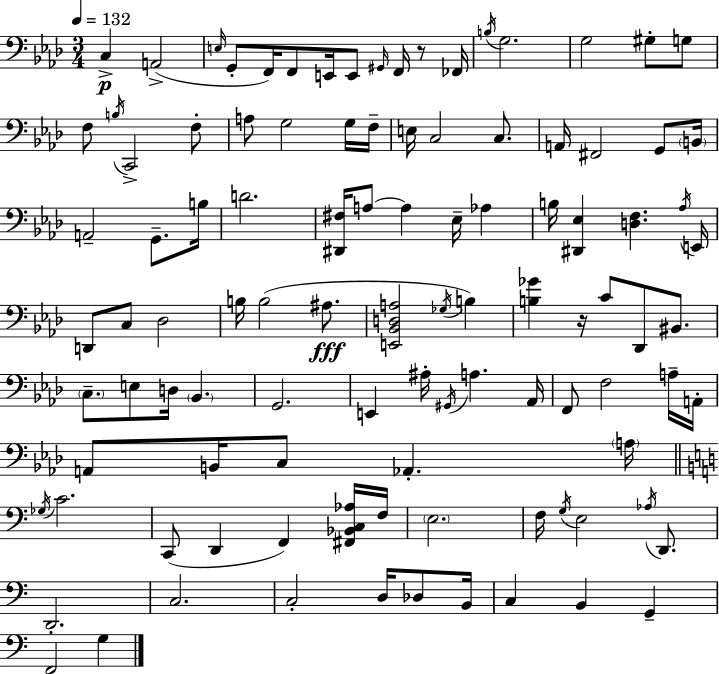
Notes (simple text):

C3/q A2/h {E3/s} G2/e F2/s F2/e E2/s E2/e {G#2/s} F2/s R/e Fb2/s {B3/s} G3/h. G3/h G#3/e G3/e F3/e {B3/s} C2/h F3/e A3/e G3/h G3/s F3/s E3/s C3/h C3/e. A2/s F#2/h G2/e B2/s A2/h G2/e. B3/s D4/h. [D#2,F#3]/s A3/e A3/q Eb3/s Ab3/q B3/s [D#2,Eb3]/q [D3,F3]/q. {Ab3/s} E2/s D2/e C3/e Db3/h B3/s B3/h A#3/e. [E2,Bb2,D3,A3]/h {Gb3/s} B3/q [B3,Gb4]/q R/s C4/e Db2/e B#2/e. C3/e. E3/e D3/s Bb2/q. G2/h. E2/q A#3/s {G#2/s} A3/q. Ab2/s F2/e F3/h A3/s A2/s A2/e B2/s C3/e Ab2/q. A3/s {Gb3/s} C4/h. C2/e D2/q F2/q [F#2,Bb2,C3,Ab3]/s F3/s E3/h. F3/s {G3/s} E3/h {Ab3/s} D2/e. D2/h. C3/h. C3/h D3/s Db3/e B2/s C3/q B2/q G2/q F2/h G3/q